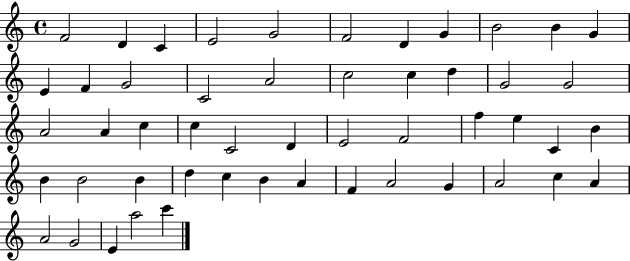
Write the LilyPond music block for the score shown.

{
  \clef treble
  \time 4/4
  \defaultTimeSignature
  \key c \major
  f'2 d'4 c'4 | e'2 g'2 | f'2 d'4 g'4 | b'2 b'4 g'4 | \break e'4 f'4 g'2 | c'2 a'2 | c''2 c''4 d''4 | g'2 g'2 | \break a'2 a'4 c''4 | c''4 c'2 d'4 | e'2 f'2 | f''4 e''4 c'4 b'4 | \break b'4 b'2 b'4 | d''4 c''4 b'4 a'4 | f'4 a'2 g'4 | a'2 c''4 a'4 | \break a'2 g'2 | e'4 a''2 c'''4 | \bar "|."
}